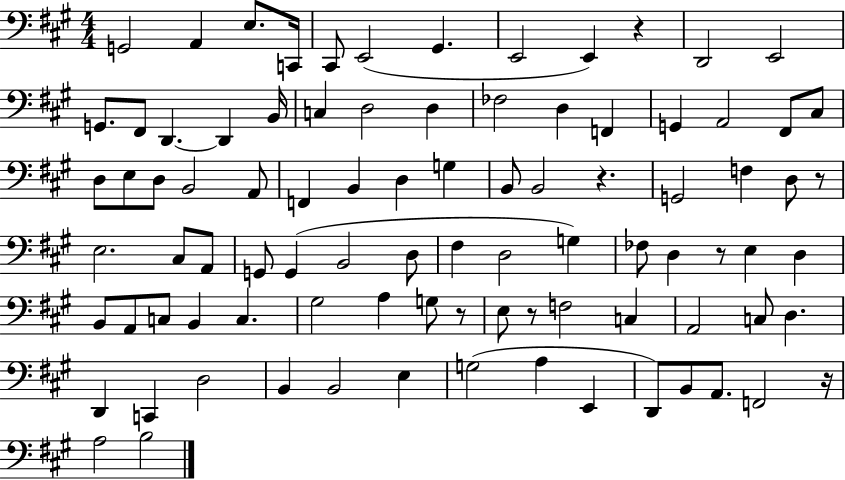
X:1
T:
M:4/4
L:1/8
K:A clef=bass
=G,,4 A,,2 E,3/2 =C,,/2 | C,, (E,,4 G,,3 | E,,4 E,,2) z2 | D,,4 E,,4 |
=G,,3/2 F,, D,,3- D,,2 B,,/2 | =C,2 D,4 D,2 | _F,4 D,2 =F,,2 | =G,,2 A,,4 F,, C, |
D, E, D, B,,4 A,, | =F,,2 B,,2 D,2 =G,2 | B,, B,,4 z3 | =G,,4 =F,2 D, z |
E,6 C, A,, | =G,, (=G,,2 B,,4 D, | F,2 D,4 =G,2) | _F, D,2 z E,2 D,2 |
B,, A,, =C, B,,2 =C,3 | G,4 A,2 =G, z | E, z =F,4 =C,2 | A,,4 =C, D,3 |
D,,2 =C,,2 D,4 | B,,2 B,,4 E,2 | (=G,4 A,2 E,,2 | D,,) B,, A,,3/2 =F,,4 z/2 |
A,4 B,4 |]